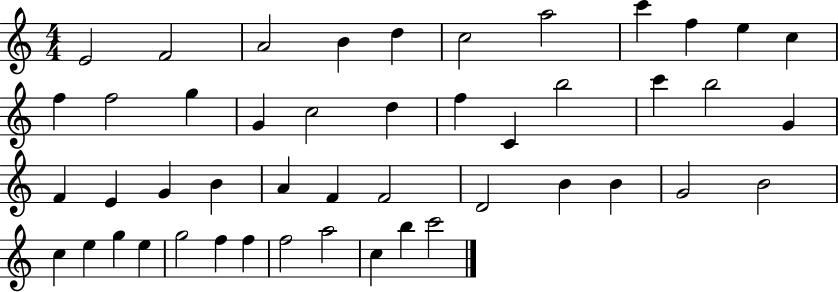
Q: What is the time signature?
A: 4/4